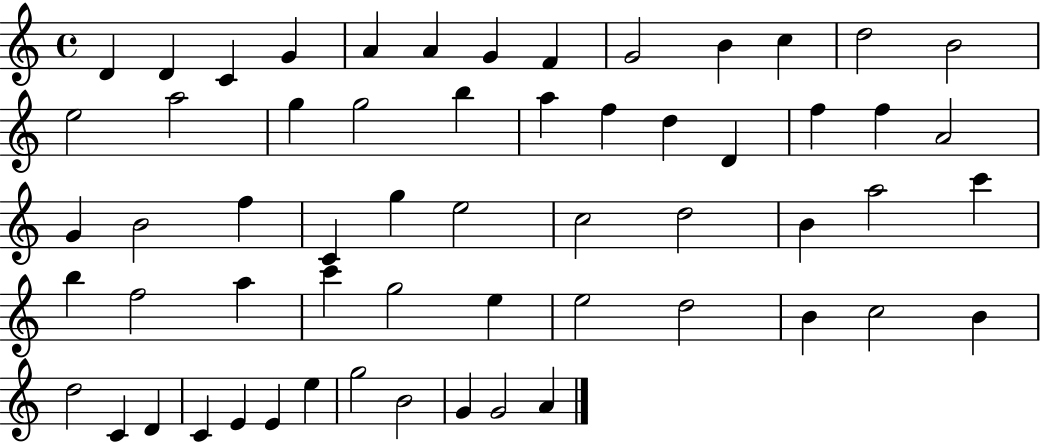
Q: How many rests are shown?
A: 0